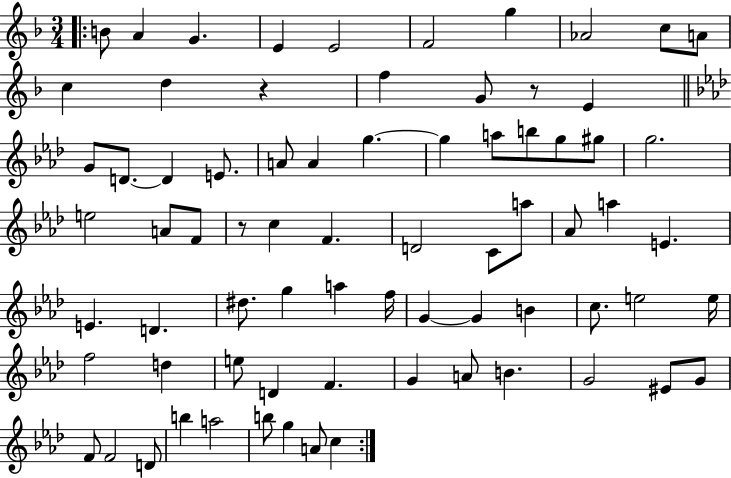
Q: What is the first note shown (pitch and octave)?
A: B4